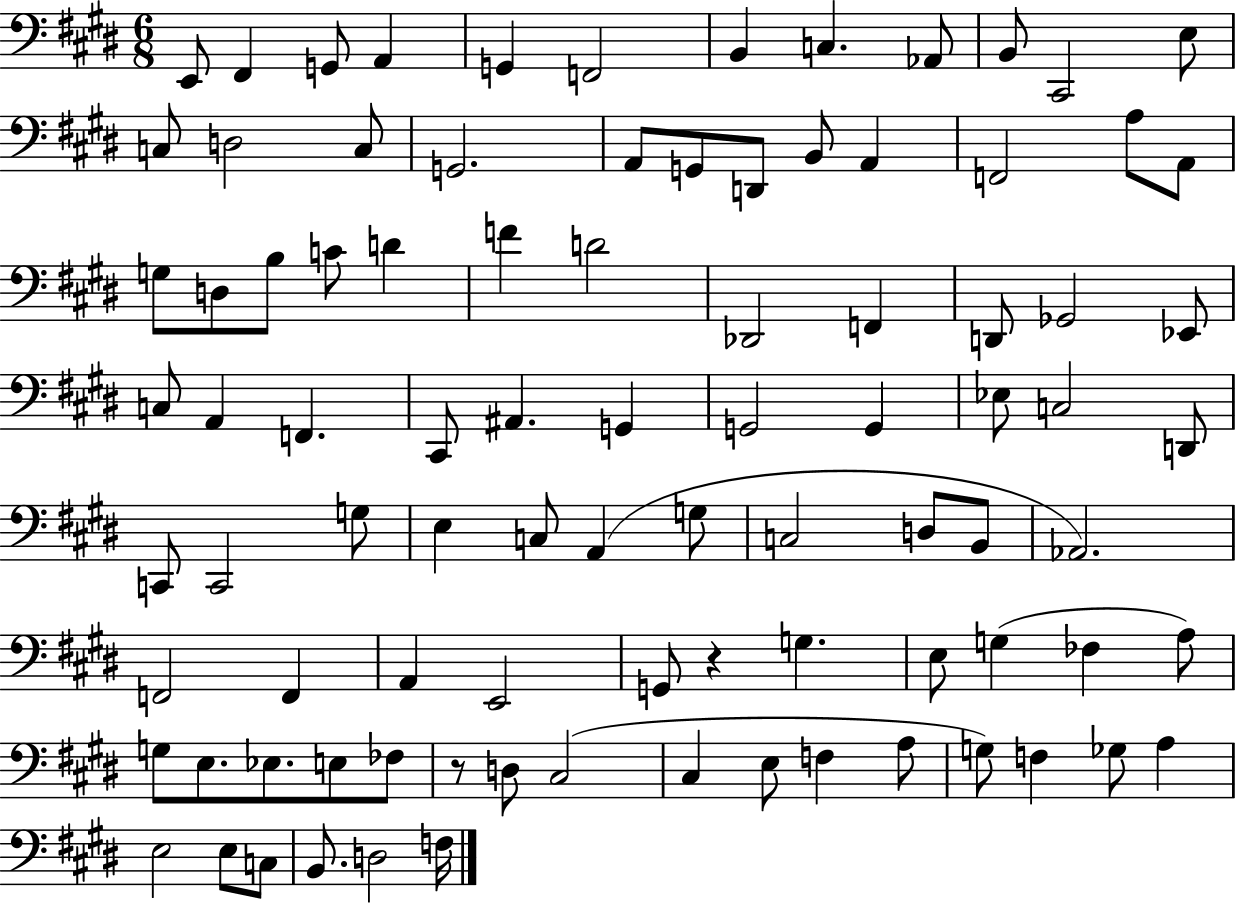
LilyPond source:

{
  \clef bass
  \numericTimeSignature
  \time 6/8
  \key e \major
  e,8 fis,4 g,8 a,4 | g,4 f,2 | b,4 c4. aes,8 | b,8 cis,2 e8 | \break c8 d2 c8 | g,2. | a,8 g,8 d,8 b,8 a,4 | f,2 a8 a,8 | \break g8 d8 b8 c'8 d'4 | f'4 d'2 | des,2 f,4 | d,8 ges,2 ees,8 | \break c8 a,4 f,4. | cis,8 ais,4. g,4 | g,2 g,4 | ees8 c2 d,8 | \break c,8 c,2 g8 | e4 c8 a,4( g8 | c2 d8 b,8 | aes,2.) | \break f,2 f,4 | a,4 e,2 | g,8 r4 g4. | e8 g4( fes4 a8) | \break g8 e8. ees8. e8 fes8 | r8 d8 cis2( | cis4 e8 f4 a8 | g8) f4 ges8 a4 | \break e2 e8 c8 | b,8. d2 f16 | \bar "|."
}